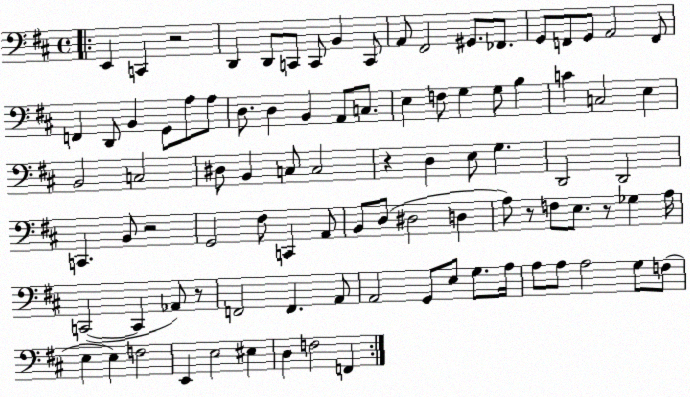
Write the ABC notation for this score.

X:1
T:
M:C
L:1/8
K:D clef=bass
|: E,,2 =C,,2 z4 | D,,2 D,, =C,, =C,, B,,2 =C,, | A,, F,,4 ^G,,3/2 _F,,3/2 | G,, =F,, G,, A,,4 =F,, |
=F,,2 D,, B,,2 G,, A, A, | D,3/2 D,2 B,,2 A,, =C,3/2 | E,2 =F, G,2 G, B,2 | =C2 =C,4 E,2 |
B,,4 =C,4 | ^D, B,,2 =C, =C,4 | z2 D,2 E, G,3 | D,,4 D,,4 |
=C,,3 B,, z4 | G,,4 F, =C,,2 A,, | B,, (D, ^D,4 =D,2 | A,) z =F, E,3/2 z _G,2 A,/2 |
(=C,,4- =C,,2 _A,,) z | =F,,4 =F,,3 A,, | A,,4 G,, E, G,3/2 A,/2 | A, A, A,4 G, (=F, |
E,2 E,2) =F,4 | E,,2 E,4 ^E,2 | D,2 =F,4 =F,,2 :|